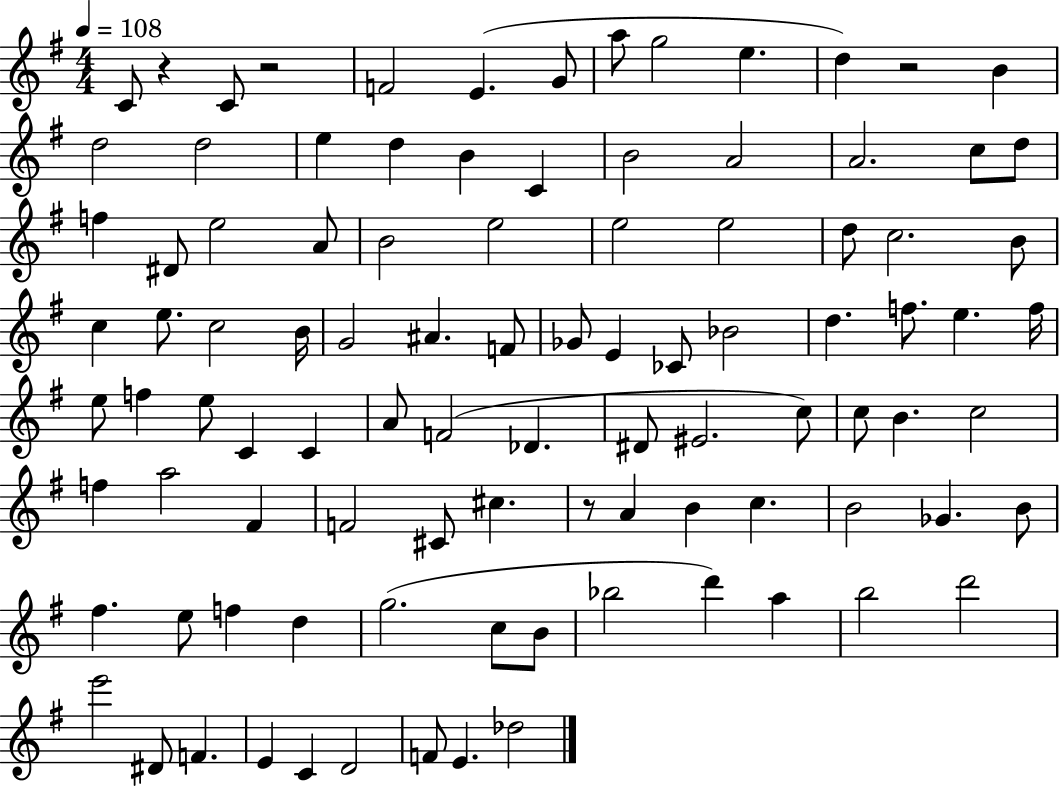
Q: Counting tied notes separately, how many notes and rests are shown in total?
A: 98